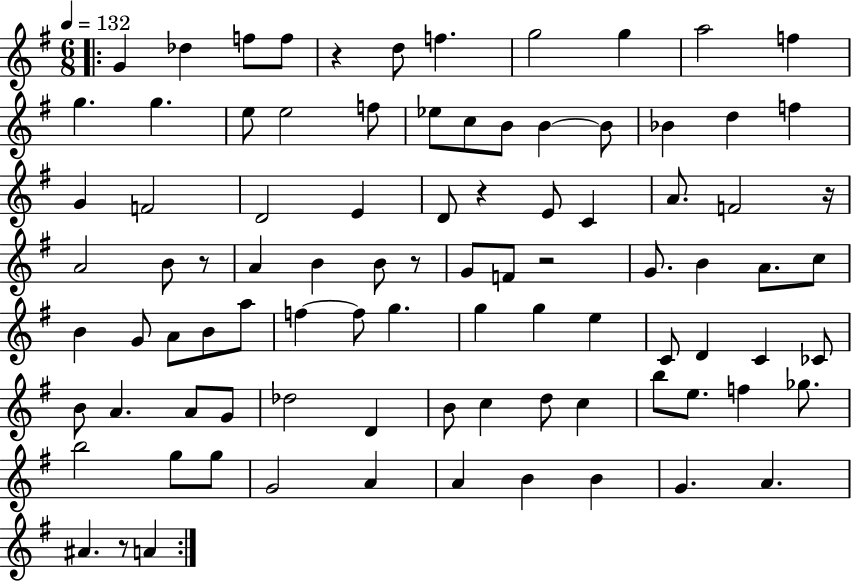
{
  \clef treble
  \numericTimeSignature
  \time 6/8
  \key g \major
  \tempo 4 = 132
  \repeat volta 2 { \bar ".|:" g'4 des''4 f''8 f''8 | r4 d''8 f''4. | g''2 g''4 | a''2 f''4 | \break g''4. g''4. | e''8 e''2 f''8 | ees''8 c''8 b'8 b'4~ b'8 | bes'4 d''4 f''4 | \break g'4 f'2 | d'2 e'4 | d'8 r4 e'8 c'4 | a'8. f'2 r16 | \break a'2 b'8 r8 | a'4 b'4 b'8 r8 | g'8 f'8 r2 | g'8. b'4 a'8. c''8 | \break b'4 g'8 a'8 b'8 a''8 | f''4~ f''8 g''4. | g''4 g''4 e''4 | c'8 d'4 c'4 ces'8 | \break b'8 a'4. a'8 g'8 | des''2 d'4 | b'8 c''4 d''8 c''4 | b''8 e''8. f''4 ges''8. | \break b''2 g''8 g''8 | g'2 a'4 | a'4 b'4 b'4 | g'4. a'4. | \break ais'4. r8 a'4 | }
}